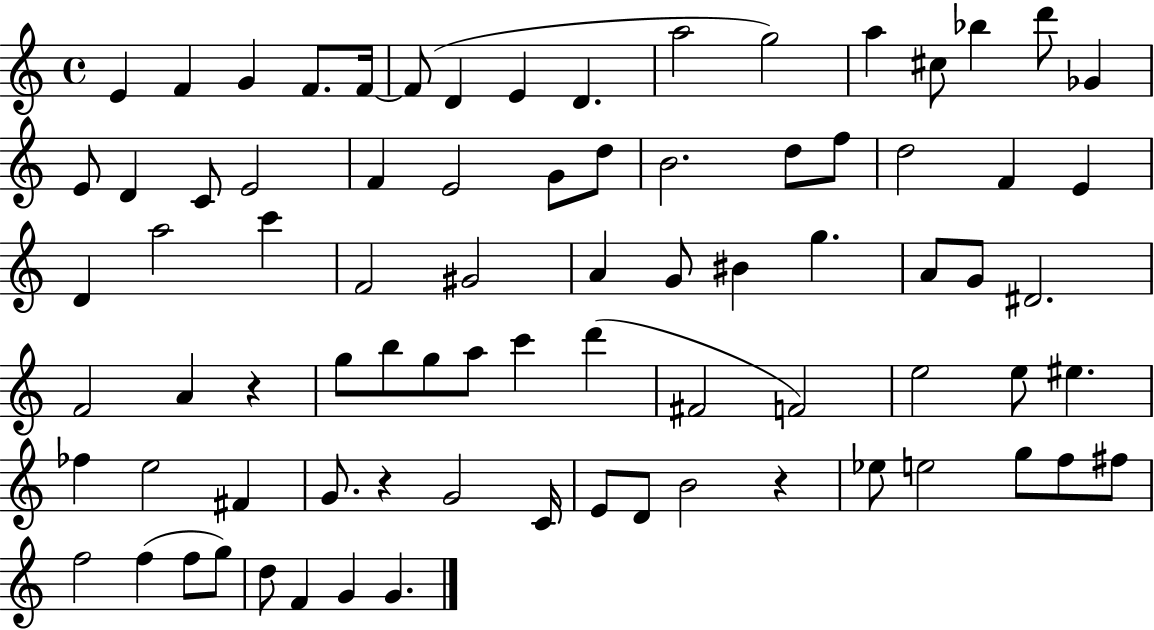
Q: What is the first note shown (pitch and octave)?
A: E4